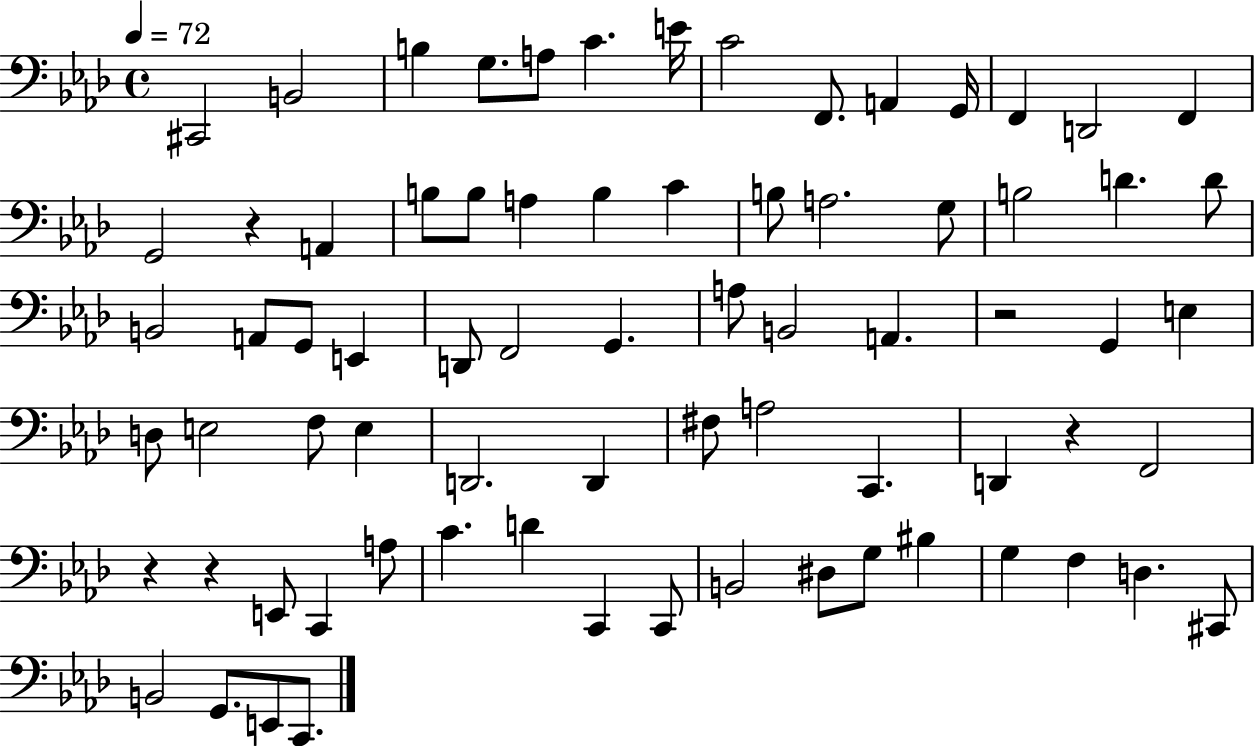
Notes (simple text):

C#2/h B2/h B3/q G3/e. A3/e C4/q. E4/s C4/h F2/e. A2/q G2/s F2/q D2/h F2/q G2/h R/q A2/q B3/e B3/e A3/q B3/q C4/q B3/e A3/h. G3/e B3/h D4/q. D4/e B2/h A2/e G2/e E2/q D2/e F2/h G2/q. A3/e B2/h A2/q. R/h G2/q E3/q D3/e E3/h F3/e E3/q D2/h. D2/q F#3/e A3/h C2/q. D2/q R/q F2/h R/q R/q E2/e C2/q A3/e C4/q. D4/q C2/q C2/e B2/h D#3/e G3/e B#3/q G3/q F3/q D3/q. C#2/e B2/h G2/e. E2/e C2/e.